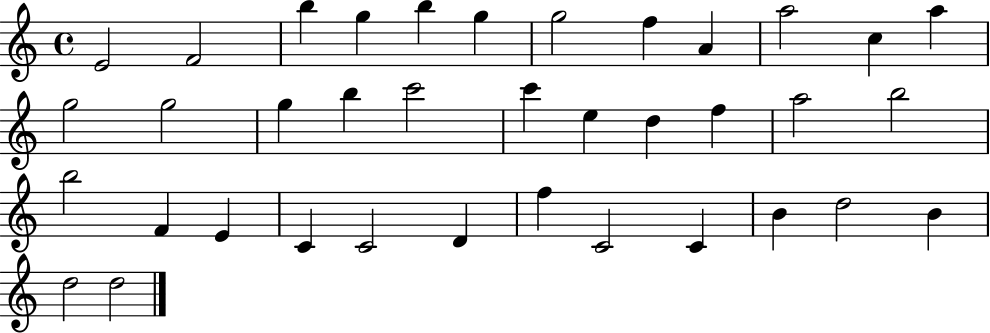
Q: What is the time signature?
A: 4/4